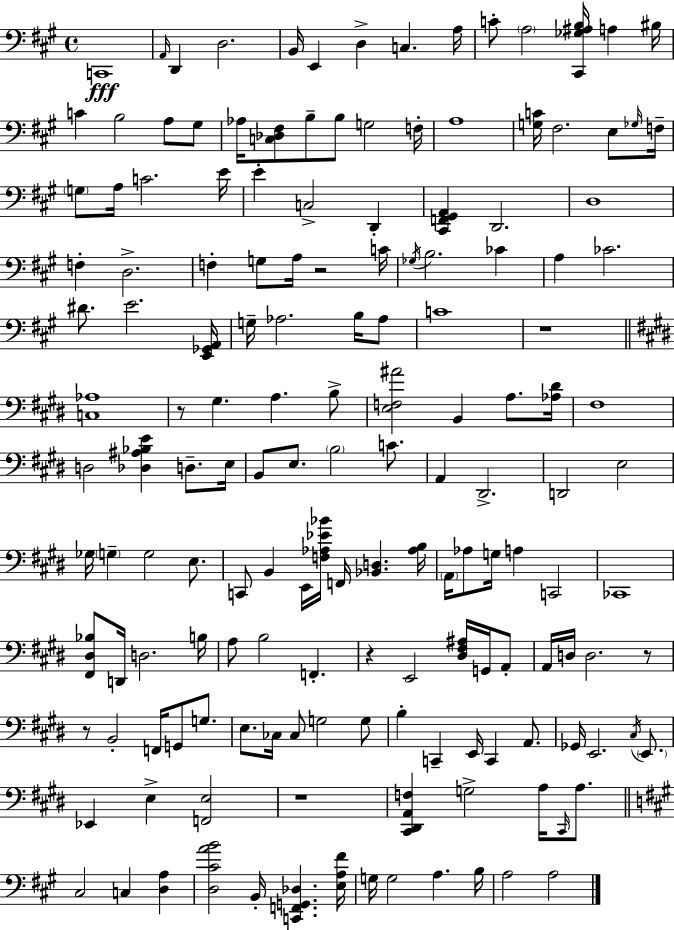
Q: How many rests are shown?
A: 7